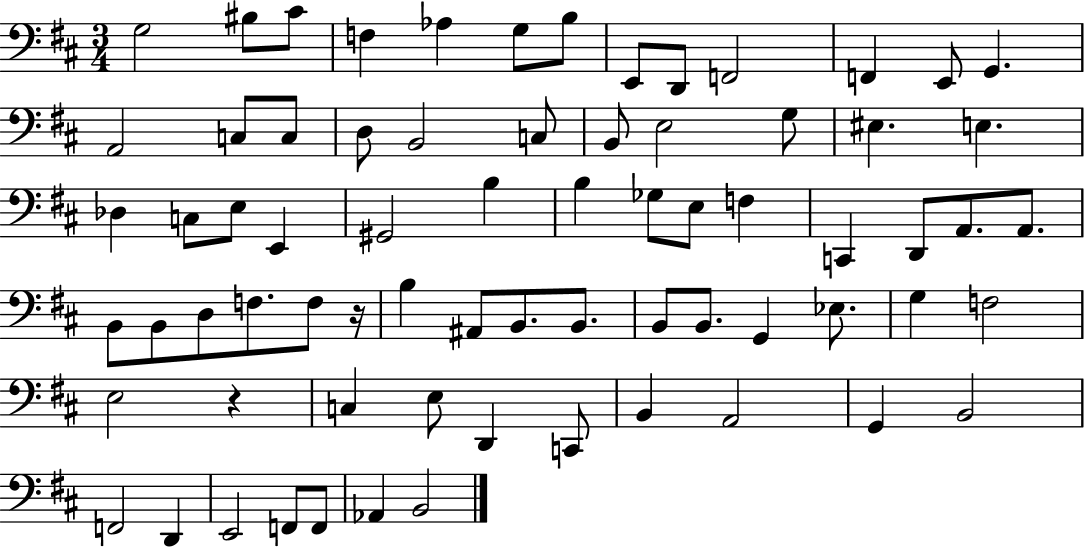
{
  \clef bass
  \numericTimeSignature
  \time 3/4
  \key d \major
  g2 bis8 cis'8 | f4 aes4 g8 b8 | e,8 d,8 f,2 | f,4 e,8 g,4. | \break a,2 c8 c8 | d8 b,2 c8 | b,8 e2 g8 | eis4. e4. | \break des4 c8 e8 e,4 | gis,2 b4 | b4 ges8 e8 f4 | c,4 d,8 a,8. a,8. | \break b,8 b,8 d8 f8. f8 r16 | b4 ais,8 b,8. b,8. | b,8 b,8. g,4 ees8. | g4 f2 | \break e2 r4 | c4 e8 d,4 c,8 | b,4 a,2 | g,4 b,2 | \break f,2 d,4 | e,2 f,8 f,8 | aes,4 b,2 | \bar "|."
}